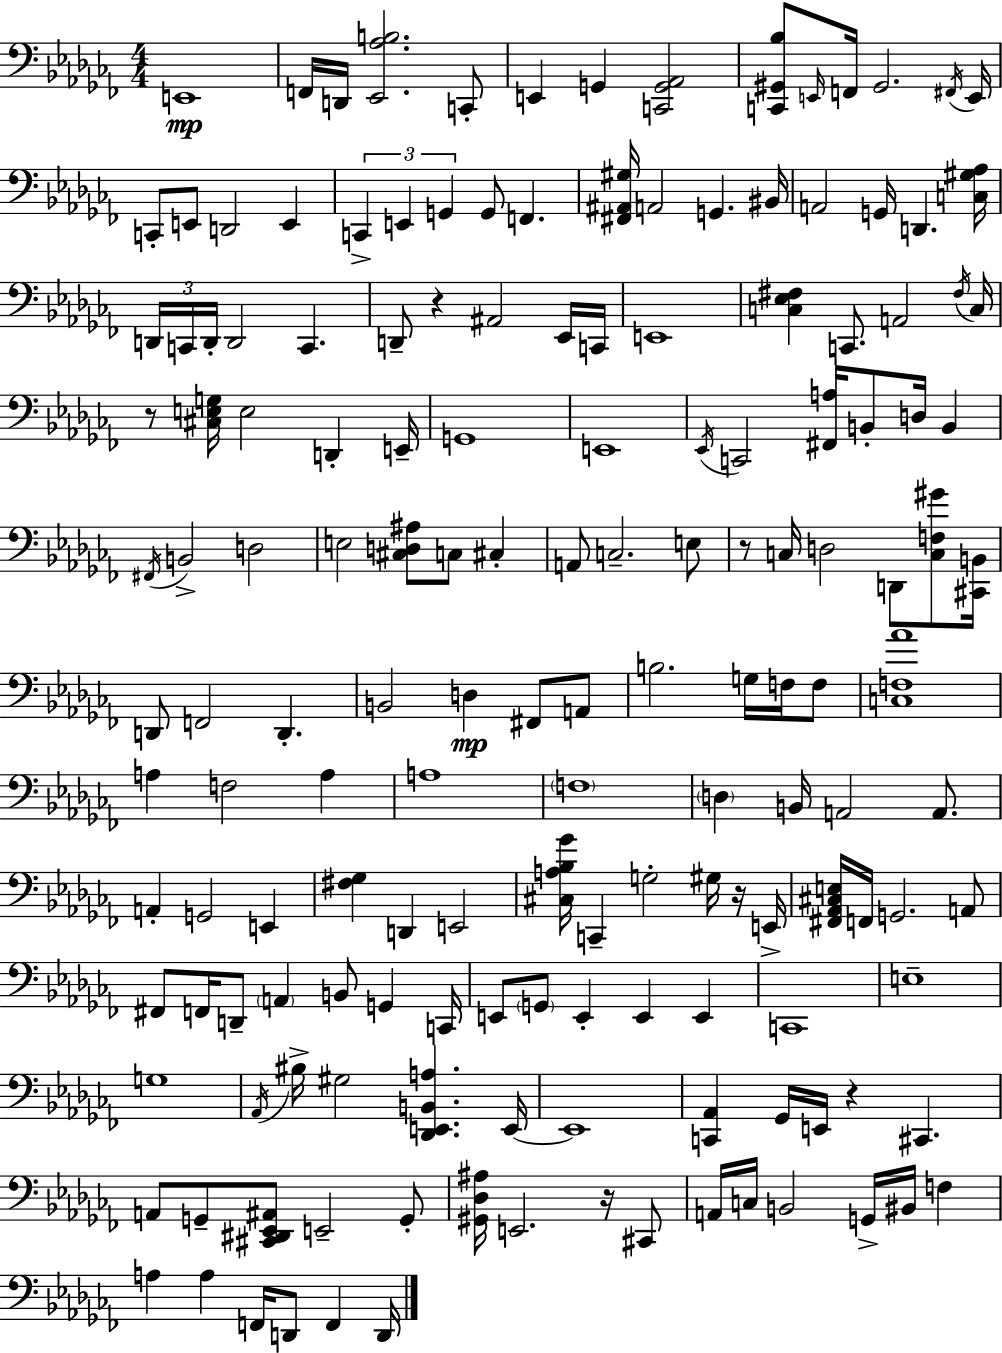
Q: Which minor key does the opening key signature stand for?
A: Ab minor